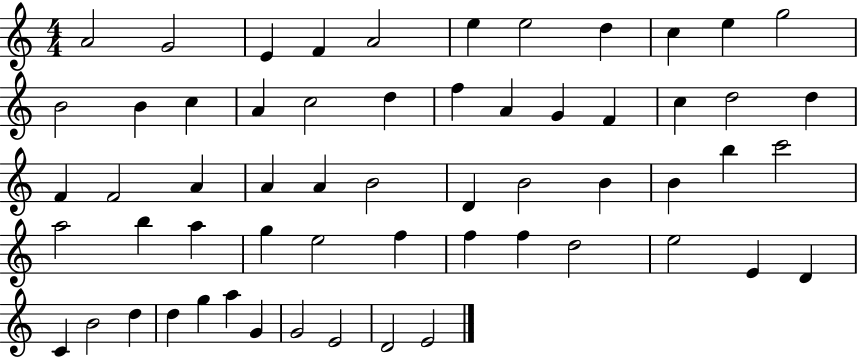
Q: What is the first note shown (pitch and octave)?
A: A4